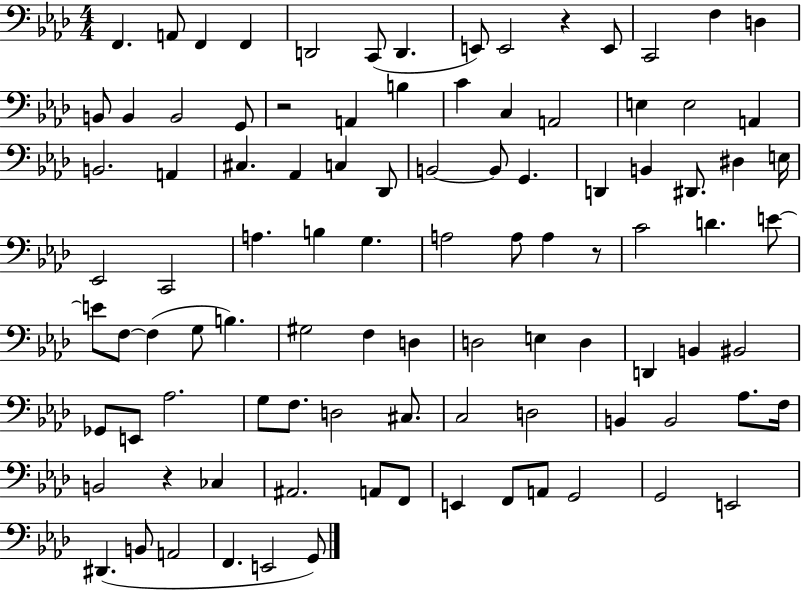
F2/q. A2/e F2/q F2/q D2/h C2/e D2/q. E2/e E2/h R/q E2/e C2/h F3/q D3/q B2/e B2/q B2/h G2/e R/h A2/q B3/q C4/q C3/q A2/h E3/q E3/h A2/q B2/h. A2/q C#3/q. Ab2/q C3/q Db2/e B2/h B2/e G2/q. D2/q B2/q D#2/e. D#3/q E3/s Eb2/h C2/h A3/q. B3/q G3/q. A3/h A3/e A3/q R/e C4/h D4/q. E4/e E4/e F3/e F3/q G3/e B3/q. G#3/h F3/q D3/q D3/h E3/q D3/q D2/q B2/q B#2/h Gb2/e E2/e Ab3/h. G3/e F3/e. D3/h C#3/e. C3/h D3/h B2/q B2/h Ab3/e. F3/s B2/h R/q Cb3/q A#2/h. A2/e F2/e E2/q F2/e A2/e G2/h G2/h E2/h D#2/q. B2/e A2/h F2/q. E2/h G2/e